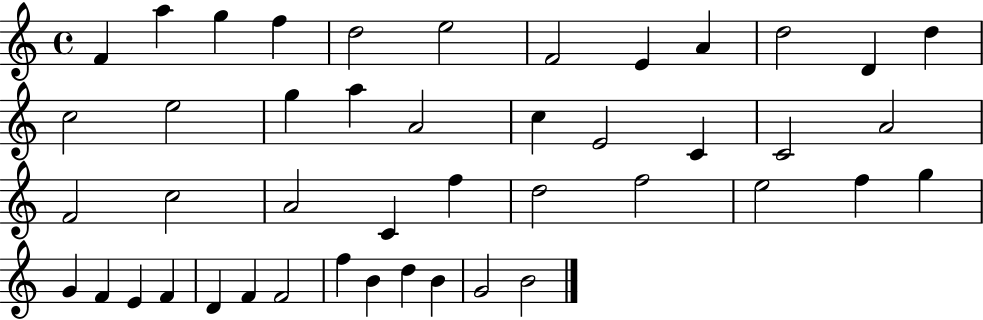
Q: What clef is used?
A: treble